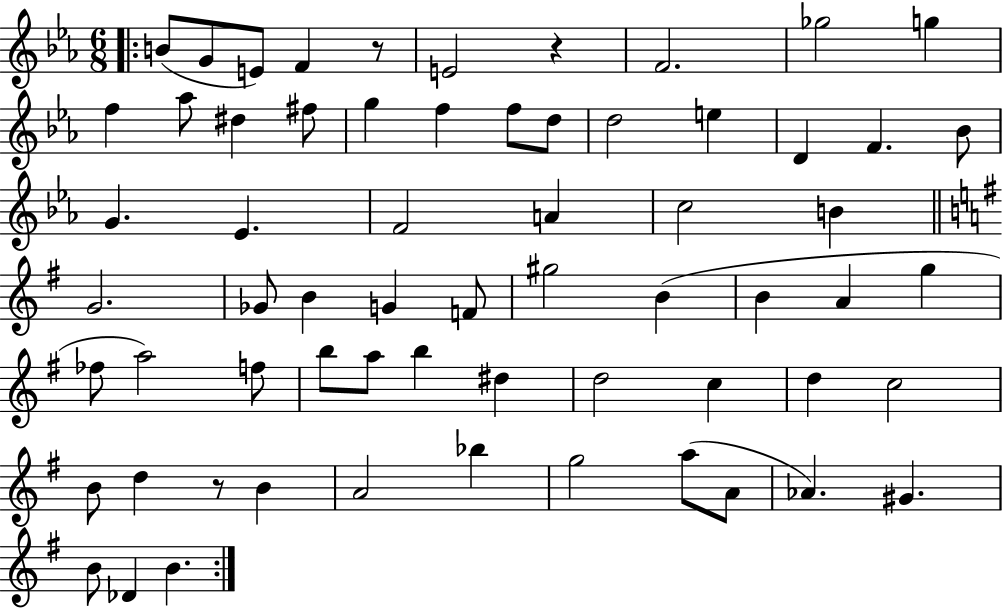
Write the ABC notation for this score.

X:1
T:
M:6/8
L:1/8
K:Eb
|: (=B G =E) F2 z | =E4 z2 | F6 | _g4 =g2 |
f2 a ^d2 ^f | g2 f2 f d | d4 =e2 | D2 F3 B |
G3 E3 | F4 =A2 | c4 =B2 ||
K:G
G6 | _G B2 =G2 =F | ^g4 (B2 | B2 A2 g2 |
_f a4) =f | b a b2 ^d2 | d4 c2 | d2 c4 |
B d2 z B2 | A4 _b2 | g4 (a A | _A3) ^G3 |
B _D2 B3 :|